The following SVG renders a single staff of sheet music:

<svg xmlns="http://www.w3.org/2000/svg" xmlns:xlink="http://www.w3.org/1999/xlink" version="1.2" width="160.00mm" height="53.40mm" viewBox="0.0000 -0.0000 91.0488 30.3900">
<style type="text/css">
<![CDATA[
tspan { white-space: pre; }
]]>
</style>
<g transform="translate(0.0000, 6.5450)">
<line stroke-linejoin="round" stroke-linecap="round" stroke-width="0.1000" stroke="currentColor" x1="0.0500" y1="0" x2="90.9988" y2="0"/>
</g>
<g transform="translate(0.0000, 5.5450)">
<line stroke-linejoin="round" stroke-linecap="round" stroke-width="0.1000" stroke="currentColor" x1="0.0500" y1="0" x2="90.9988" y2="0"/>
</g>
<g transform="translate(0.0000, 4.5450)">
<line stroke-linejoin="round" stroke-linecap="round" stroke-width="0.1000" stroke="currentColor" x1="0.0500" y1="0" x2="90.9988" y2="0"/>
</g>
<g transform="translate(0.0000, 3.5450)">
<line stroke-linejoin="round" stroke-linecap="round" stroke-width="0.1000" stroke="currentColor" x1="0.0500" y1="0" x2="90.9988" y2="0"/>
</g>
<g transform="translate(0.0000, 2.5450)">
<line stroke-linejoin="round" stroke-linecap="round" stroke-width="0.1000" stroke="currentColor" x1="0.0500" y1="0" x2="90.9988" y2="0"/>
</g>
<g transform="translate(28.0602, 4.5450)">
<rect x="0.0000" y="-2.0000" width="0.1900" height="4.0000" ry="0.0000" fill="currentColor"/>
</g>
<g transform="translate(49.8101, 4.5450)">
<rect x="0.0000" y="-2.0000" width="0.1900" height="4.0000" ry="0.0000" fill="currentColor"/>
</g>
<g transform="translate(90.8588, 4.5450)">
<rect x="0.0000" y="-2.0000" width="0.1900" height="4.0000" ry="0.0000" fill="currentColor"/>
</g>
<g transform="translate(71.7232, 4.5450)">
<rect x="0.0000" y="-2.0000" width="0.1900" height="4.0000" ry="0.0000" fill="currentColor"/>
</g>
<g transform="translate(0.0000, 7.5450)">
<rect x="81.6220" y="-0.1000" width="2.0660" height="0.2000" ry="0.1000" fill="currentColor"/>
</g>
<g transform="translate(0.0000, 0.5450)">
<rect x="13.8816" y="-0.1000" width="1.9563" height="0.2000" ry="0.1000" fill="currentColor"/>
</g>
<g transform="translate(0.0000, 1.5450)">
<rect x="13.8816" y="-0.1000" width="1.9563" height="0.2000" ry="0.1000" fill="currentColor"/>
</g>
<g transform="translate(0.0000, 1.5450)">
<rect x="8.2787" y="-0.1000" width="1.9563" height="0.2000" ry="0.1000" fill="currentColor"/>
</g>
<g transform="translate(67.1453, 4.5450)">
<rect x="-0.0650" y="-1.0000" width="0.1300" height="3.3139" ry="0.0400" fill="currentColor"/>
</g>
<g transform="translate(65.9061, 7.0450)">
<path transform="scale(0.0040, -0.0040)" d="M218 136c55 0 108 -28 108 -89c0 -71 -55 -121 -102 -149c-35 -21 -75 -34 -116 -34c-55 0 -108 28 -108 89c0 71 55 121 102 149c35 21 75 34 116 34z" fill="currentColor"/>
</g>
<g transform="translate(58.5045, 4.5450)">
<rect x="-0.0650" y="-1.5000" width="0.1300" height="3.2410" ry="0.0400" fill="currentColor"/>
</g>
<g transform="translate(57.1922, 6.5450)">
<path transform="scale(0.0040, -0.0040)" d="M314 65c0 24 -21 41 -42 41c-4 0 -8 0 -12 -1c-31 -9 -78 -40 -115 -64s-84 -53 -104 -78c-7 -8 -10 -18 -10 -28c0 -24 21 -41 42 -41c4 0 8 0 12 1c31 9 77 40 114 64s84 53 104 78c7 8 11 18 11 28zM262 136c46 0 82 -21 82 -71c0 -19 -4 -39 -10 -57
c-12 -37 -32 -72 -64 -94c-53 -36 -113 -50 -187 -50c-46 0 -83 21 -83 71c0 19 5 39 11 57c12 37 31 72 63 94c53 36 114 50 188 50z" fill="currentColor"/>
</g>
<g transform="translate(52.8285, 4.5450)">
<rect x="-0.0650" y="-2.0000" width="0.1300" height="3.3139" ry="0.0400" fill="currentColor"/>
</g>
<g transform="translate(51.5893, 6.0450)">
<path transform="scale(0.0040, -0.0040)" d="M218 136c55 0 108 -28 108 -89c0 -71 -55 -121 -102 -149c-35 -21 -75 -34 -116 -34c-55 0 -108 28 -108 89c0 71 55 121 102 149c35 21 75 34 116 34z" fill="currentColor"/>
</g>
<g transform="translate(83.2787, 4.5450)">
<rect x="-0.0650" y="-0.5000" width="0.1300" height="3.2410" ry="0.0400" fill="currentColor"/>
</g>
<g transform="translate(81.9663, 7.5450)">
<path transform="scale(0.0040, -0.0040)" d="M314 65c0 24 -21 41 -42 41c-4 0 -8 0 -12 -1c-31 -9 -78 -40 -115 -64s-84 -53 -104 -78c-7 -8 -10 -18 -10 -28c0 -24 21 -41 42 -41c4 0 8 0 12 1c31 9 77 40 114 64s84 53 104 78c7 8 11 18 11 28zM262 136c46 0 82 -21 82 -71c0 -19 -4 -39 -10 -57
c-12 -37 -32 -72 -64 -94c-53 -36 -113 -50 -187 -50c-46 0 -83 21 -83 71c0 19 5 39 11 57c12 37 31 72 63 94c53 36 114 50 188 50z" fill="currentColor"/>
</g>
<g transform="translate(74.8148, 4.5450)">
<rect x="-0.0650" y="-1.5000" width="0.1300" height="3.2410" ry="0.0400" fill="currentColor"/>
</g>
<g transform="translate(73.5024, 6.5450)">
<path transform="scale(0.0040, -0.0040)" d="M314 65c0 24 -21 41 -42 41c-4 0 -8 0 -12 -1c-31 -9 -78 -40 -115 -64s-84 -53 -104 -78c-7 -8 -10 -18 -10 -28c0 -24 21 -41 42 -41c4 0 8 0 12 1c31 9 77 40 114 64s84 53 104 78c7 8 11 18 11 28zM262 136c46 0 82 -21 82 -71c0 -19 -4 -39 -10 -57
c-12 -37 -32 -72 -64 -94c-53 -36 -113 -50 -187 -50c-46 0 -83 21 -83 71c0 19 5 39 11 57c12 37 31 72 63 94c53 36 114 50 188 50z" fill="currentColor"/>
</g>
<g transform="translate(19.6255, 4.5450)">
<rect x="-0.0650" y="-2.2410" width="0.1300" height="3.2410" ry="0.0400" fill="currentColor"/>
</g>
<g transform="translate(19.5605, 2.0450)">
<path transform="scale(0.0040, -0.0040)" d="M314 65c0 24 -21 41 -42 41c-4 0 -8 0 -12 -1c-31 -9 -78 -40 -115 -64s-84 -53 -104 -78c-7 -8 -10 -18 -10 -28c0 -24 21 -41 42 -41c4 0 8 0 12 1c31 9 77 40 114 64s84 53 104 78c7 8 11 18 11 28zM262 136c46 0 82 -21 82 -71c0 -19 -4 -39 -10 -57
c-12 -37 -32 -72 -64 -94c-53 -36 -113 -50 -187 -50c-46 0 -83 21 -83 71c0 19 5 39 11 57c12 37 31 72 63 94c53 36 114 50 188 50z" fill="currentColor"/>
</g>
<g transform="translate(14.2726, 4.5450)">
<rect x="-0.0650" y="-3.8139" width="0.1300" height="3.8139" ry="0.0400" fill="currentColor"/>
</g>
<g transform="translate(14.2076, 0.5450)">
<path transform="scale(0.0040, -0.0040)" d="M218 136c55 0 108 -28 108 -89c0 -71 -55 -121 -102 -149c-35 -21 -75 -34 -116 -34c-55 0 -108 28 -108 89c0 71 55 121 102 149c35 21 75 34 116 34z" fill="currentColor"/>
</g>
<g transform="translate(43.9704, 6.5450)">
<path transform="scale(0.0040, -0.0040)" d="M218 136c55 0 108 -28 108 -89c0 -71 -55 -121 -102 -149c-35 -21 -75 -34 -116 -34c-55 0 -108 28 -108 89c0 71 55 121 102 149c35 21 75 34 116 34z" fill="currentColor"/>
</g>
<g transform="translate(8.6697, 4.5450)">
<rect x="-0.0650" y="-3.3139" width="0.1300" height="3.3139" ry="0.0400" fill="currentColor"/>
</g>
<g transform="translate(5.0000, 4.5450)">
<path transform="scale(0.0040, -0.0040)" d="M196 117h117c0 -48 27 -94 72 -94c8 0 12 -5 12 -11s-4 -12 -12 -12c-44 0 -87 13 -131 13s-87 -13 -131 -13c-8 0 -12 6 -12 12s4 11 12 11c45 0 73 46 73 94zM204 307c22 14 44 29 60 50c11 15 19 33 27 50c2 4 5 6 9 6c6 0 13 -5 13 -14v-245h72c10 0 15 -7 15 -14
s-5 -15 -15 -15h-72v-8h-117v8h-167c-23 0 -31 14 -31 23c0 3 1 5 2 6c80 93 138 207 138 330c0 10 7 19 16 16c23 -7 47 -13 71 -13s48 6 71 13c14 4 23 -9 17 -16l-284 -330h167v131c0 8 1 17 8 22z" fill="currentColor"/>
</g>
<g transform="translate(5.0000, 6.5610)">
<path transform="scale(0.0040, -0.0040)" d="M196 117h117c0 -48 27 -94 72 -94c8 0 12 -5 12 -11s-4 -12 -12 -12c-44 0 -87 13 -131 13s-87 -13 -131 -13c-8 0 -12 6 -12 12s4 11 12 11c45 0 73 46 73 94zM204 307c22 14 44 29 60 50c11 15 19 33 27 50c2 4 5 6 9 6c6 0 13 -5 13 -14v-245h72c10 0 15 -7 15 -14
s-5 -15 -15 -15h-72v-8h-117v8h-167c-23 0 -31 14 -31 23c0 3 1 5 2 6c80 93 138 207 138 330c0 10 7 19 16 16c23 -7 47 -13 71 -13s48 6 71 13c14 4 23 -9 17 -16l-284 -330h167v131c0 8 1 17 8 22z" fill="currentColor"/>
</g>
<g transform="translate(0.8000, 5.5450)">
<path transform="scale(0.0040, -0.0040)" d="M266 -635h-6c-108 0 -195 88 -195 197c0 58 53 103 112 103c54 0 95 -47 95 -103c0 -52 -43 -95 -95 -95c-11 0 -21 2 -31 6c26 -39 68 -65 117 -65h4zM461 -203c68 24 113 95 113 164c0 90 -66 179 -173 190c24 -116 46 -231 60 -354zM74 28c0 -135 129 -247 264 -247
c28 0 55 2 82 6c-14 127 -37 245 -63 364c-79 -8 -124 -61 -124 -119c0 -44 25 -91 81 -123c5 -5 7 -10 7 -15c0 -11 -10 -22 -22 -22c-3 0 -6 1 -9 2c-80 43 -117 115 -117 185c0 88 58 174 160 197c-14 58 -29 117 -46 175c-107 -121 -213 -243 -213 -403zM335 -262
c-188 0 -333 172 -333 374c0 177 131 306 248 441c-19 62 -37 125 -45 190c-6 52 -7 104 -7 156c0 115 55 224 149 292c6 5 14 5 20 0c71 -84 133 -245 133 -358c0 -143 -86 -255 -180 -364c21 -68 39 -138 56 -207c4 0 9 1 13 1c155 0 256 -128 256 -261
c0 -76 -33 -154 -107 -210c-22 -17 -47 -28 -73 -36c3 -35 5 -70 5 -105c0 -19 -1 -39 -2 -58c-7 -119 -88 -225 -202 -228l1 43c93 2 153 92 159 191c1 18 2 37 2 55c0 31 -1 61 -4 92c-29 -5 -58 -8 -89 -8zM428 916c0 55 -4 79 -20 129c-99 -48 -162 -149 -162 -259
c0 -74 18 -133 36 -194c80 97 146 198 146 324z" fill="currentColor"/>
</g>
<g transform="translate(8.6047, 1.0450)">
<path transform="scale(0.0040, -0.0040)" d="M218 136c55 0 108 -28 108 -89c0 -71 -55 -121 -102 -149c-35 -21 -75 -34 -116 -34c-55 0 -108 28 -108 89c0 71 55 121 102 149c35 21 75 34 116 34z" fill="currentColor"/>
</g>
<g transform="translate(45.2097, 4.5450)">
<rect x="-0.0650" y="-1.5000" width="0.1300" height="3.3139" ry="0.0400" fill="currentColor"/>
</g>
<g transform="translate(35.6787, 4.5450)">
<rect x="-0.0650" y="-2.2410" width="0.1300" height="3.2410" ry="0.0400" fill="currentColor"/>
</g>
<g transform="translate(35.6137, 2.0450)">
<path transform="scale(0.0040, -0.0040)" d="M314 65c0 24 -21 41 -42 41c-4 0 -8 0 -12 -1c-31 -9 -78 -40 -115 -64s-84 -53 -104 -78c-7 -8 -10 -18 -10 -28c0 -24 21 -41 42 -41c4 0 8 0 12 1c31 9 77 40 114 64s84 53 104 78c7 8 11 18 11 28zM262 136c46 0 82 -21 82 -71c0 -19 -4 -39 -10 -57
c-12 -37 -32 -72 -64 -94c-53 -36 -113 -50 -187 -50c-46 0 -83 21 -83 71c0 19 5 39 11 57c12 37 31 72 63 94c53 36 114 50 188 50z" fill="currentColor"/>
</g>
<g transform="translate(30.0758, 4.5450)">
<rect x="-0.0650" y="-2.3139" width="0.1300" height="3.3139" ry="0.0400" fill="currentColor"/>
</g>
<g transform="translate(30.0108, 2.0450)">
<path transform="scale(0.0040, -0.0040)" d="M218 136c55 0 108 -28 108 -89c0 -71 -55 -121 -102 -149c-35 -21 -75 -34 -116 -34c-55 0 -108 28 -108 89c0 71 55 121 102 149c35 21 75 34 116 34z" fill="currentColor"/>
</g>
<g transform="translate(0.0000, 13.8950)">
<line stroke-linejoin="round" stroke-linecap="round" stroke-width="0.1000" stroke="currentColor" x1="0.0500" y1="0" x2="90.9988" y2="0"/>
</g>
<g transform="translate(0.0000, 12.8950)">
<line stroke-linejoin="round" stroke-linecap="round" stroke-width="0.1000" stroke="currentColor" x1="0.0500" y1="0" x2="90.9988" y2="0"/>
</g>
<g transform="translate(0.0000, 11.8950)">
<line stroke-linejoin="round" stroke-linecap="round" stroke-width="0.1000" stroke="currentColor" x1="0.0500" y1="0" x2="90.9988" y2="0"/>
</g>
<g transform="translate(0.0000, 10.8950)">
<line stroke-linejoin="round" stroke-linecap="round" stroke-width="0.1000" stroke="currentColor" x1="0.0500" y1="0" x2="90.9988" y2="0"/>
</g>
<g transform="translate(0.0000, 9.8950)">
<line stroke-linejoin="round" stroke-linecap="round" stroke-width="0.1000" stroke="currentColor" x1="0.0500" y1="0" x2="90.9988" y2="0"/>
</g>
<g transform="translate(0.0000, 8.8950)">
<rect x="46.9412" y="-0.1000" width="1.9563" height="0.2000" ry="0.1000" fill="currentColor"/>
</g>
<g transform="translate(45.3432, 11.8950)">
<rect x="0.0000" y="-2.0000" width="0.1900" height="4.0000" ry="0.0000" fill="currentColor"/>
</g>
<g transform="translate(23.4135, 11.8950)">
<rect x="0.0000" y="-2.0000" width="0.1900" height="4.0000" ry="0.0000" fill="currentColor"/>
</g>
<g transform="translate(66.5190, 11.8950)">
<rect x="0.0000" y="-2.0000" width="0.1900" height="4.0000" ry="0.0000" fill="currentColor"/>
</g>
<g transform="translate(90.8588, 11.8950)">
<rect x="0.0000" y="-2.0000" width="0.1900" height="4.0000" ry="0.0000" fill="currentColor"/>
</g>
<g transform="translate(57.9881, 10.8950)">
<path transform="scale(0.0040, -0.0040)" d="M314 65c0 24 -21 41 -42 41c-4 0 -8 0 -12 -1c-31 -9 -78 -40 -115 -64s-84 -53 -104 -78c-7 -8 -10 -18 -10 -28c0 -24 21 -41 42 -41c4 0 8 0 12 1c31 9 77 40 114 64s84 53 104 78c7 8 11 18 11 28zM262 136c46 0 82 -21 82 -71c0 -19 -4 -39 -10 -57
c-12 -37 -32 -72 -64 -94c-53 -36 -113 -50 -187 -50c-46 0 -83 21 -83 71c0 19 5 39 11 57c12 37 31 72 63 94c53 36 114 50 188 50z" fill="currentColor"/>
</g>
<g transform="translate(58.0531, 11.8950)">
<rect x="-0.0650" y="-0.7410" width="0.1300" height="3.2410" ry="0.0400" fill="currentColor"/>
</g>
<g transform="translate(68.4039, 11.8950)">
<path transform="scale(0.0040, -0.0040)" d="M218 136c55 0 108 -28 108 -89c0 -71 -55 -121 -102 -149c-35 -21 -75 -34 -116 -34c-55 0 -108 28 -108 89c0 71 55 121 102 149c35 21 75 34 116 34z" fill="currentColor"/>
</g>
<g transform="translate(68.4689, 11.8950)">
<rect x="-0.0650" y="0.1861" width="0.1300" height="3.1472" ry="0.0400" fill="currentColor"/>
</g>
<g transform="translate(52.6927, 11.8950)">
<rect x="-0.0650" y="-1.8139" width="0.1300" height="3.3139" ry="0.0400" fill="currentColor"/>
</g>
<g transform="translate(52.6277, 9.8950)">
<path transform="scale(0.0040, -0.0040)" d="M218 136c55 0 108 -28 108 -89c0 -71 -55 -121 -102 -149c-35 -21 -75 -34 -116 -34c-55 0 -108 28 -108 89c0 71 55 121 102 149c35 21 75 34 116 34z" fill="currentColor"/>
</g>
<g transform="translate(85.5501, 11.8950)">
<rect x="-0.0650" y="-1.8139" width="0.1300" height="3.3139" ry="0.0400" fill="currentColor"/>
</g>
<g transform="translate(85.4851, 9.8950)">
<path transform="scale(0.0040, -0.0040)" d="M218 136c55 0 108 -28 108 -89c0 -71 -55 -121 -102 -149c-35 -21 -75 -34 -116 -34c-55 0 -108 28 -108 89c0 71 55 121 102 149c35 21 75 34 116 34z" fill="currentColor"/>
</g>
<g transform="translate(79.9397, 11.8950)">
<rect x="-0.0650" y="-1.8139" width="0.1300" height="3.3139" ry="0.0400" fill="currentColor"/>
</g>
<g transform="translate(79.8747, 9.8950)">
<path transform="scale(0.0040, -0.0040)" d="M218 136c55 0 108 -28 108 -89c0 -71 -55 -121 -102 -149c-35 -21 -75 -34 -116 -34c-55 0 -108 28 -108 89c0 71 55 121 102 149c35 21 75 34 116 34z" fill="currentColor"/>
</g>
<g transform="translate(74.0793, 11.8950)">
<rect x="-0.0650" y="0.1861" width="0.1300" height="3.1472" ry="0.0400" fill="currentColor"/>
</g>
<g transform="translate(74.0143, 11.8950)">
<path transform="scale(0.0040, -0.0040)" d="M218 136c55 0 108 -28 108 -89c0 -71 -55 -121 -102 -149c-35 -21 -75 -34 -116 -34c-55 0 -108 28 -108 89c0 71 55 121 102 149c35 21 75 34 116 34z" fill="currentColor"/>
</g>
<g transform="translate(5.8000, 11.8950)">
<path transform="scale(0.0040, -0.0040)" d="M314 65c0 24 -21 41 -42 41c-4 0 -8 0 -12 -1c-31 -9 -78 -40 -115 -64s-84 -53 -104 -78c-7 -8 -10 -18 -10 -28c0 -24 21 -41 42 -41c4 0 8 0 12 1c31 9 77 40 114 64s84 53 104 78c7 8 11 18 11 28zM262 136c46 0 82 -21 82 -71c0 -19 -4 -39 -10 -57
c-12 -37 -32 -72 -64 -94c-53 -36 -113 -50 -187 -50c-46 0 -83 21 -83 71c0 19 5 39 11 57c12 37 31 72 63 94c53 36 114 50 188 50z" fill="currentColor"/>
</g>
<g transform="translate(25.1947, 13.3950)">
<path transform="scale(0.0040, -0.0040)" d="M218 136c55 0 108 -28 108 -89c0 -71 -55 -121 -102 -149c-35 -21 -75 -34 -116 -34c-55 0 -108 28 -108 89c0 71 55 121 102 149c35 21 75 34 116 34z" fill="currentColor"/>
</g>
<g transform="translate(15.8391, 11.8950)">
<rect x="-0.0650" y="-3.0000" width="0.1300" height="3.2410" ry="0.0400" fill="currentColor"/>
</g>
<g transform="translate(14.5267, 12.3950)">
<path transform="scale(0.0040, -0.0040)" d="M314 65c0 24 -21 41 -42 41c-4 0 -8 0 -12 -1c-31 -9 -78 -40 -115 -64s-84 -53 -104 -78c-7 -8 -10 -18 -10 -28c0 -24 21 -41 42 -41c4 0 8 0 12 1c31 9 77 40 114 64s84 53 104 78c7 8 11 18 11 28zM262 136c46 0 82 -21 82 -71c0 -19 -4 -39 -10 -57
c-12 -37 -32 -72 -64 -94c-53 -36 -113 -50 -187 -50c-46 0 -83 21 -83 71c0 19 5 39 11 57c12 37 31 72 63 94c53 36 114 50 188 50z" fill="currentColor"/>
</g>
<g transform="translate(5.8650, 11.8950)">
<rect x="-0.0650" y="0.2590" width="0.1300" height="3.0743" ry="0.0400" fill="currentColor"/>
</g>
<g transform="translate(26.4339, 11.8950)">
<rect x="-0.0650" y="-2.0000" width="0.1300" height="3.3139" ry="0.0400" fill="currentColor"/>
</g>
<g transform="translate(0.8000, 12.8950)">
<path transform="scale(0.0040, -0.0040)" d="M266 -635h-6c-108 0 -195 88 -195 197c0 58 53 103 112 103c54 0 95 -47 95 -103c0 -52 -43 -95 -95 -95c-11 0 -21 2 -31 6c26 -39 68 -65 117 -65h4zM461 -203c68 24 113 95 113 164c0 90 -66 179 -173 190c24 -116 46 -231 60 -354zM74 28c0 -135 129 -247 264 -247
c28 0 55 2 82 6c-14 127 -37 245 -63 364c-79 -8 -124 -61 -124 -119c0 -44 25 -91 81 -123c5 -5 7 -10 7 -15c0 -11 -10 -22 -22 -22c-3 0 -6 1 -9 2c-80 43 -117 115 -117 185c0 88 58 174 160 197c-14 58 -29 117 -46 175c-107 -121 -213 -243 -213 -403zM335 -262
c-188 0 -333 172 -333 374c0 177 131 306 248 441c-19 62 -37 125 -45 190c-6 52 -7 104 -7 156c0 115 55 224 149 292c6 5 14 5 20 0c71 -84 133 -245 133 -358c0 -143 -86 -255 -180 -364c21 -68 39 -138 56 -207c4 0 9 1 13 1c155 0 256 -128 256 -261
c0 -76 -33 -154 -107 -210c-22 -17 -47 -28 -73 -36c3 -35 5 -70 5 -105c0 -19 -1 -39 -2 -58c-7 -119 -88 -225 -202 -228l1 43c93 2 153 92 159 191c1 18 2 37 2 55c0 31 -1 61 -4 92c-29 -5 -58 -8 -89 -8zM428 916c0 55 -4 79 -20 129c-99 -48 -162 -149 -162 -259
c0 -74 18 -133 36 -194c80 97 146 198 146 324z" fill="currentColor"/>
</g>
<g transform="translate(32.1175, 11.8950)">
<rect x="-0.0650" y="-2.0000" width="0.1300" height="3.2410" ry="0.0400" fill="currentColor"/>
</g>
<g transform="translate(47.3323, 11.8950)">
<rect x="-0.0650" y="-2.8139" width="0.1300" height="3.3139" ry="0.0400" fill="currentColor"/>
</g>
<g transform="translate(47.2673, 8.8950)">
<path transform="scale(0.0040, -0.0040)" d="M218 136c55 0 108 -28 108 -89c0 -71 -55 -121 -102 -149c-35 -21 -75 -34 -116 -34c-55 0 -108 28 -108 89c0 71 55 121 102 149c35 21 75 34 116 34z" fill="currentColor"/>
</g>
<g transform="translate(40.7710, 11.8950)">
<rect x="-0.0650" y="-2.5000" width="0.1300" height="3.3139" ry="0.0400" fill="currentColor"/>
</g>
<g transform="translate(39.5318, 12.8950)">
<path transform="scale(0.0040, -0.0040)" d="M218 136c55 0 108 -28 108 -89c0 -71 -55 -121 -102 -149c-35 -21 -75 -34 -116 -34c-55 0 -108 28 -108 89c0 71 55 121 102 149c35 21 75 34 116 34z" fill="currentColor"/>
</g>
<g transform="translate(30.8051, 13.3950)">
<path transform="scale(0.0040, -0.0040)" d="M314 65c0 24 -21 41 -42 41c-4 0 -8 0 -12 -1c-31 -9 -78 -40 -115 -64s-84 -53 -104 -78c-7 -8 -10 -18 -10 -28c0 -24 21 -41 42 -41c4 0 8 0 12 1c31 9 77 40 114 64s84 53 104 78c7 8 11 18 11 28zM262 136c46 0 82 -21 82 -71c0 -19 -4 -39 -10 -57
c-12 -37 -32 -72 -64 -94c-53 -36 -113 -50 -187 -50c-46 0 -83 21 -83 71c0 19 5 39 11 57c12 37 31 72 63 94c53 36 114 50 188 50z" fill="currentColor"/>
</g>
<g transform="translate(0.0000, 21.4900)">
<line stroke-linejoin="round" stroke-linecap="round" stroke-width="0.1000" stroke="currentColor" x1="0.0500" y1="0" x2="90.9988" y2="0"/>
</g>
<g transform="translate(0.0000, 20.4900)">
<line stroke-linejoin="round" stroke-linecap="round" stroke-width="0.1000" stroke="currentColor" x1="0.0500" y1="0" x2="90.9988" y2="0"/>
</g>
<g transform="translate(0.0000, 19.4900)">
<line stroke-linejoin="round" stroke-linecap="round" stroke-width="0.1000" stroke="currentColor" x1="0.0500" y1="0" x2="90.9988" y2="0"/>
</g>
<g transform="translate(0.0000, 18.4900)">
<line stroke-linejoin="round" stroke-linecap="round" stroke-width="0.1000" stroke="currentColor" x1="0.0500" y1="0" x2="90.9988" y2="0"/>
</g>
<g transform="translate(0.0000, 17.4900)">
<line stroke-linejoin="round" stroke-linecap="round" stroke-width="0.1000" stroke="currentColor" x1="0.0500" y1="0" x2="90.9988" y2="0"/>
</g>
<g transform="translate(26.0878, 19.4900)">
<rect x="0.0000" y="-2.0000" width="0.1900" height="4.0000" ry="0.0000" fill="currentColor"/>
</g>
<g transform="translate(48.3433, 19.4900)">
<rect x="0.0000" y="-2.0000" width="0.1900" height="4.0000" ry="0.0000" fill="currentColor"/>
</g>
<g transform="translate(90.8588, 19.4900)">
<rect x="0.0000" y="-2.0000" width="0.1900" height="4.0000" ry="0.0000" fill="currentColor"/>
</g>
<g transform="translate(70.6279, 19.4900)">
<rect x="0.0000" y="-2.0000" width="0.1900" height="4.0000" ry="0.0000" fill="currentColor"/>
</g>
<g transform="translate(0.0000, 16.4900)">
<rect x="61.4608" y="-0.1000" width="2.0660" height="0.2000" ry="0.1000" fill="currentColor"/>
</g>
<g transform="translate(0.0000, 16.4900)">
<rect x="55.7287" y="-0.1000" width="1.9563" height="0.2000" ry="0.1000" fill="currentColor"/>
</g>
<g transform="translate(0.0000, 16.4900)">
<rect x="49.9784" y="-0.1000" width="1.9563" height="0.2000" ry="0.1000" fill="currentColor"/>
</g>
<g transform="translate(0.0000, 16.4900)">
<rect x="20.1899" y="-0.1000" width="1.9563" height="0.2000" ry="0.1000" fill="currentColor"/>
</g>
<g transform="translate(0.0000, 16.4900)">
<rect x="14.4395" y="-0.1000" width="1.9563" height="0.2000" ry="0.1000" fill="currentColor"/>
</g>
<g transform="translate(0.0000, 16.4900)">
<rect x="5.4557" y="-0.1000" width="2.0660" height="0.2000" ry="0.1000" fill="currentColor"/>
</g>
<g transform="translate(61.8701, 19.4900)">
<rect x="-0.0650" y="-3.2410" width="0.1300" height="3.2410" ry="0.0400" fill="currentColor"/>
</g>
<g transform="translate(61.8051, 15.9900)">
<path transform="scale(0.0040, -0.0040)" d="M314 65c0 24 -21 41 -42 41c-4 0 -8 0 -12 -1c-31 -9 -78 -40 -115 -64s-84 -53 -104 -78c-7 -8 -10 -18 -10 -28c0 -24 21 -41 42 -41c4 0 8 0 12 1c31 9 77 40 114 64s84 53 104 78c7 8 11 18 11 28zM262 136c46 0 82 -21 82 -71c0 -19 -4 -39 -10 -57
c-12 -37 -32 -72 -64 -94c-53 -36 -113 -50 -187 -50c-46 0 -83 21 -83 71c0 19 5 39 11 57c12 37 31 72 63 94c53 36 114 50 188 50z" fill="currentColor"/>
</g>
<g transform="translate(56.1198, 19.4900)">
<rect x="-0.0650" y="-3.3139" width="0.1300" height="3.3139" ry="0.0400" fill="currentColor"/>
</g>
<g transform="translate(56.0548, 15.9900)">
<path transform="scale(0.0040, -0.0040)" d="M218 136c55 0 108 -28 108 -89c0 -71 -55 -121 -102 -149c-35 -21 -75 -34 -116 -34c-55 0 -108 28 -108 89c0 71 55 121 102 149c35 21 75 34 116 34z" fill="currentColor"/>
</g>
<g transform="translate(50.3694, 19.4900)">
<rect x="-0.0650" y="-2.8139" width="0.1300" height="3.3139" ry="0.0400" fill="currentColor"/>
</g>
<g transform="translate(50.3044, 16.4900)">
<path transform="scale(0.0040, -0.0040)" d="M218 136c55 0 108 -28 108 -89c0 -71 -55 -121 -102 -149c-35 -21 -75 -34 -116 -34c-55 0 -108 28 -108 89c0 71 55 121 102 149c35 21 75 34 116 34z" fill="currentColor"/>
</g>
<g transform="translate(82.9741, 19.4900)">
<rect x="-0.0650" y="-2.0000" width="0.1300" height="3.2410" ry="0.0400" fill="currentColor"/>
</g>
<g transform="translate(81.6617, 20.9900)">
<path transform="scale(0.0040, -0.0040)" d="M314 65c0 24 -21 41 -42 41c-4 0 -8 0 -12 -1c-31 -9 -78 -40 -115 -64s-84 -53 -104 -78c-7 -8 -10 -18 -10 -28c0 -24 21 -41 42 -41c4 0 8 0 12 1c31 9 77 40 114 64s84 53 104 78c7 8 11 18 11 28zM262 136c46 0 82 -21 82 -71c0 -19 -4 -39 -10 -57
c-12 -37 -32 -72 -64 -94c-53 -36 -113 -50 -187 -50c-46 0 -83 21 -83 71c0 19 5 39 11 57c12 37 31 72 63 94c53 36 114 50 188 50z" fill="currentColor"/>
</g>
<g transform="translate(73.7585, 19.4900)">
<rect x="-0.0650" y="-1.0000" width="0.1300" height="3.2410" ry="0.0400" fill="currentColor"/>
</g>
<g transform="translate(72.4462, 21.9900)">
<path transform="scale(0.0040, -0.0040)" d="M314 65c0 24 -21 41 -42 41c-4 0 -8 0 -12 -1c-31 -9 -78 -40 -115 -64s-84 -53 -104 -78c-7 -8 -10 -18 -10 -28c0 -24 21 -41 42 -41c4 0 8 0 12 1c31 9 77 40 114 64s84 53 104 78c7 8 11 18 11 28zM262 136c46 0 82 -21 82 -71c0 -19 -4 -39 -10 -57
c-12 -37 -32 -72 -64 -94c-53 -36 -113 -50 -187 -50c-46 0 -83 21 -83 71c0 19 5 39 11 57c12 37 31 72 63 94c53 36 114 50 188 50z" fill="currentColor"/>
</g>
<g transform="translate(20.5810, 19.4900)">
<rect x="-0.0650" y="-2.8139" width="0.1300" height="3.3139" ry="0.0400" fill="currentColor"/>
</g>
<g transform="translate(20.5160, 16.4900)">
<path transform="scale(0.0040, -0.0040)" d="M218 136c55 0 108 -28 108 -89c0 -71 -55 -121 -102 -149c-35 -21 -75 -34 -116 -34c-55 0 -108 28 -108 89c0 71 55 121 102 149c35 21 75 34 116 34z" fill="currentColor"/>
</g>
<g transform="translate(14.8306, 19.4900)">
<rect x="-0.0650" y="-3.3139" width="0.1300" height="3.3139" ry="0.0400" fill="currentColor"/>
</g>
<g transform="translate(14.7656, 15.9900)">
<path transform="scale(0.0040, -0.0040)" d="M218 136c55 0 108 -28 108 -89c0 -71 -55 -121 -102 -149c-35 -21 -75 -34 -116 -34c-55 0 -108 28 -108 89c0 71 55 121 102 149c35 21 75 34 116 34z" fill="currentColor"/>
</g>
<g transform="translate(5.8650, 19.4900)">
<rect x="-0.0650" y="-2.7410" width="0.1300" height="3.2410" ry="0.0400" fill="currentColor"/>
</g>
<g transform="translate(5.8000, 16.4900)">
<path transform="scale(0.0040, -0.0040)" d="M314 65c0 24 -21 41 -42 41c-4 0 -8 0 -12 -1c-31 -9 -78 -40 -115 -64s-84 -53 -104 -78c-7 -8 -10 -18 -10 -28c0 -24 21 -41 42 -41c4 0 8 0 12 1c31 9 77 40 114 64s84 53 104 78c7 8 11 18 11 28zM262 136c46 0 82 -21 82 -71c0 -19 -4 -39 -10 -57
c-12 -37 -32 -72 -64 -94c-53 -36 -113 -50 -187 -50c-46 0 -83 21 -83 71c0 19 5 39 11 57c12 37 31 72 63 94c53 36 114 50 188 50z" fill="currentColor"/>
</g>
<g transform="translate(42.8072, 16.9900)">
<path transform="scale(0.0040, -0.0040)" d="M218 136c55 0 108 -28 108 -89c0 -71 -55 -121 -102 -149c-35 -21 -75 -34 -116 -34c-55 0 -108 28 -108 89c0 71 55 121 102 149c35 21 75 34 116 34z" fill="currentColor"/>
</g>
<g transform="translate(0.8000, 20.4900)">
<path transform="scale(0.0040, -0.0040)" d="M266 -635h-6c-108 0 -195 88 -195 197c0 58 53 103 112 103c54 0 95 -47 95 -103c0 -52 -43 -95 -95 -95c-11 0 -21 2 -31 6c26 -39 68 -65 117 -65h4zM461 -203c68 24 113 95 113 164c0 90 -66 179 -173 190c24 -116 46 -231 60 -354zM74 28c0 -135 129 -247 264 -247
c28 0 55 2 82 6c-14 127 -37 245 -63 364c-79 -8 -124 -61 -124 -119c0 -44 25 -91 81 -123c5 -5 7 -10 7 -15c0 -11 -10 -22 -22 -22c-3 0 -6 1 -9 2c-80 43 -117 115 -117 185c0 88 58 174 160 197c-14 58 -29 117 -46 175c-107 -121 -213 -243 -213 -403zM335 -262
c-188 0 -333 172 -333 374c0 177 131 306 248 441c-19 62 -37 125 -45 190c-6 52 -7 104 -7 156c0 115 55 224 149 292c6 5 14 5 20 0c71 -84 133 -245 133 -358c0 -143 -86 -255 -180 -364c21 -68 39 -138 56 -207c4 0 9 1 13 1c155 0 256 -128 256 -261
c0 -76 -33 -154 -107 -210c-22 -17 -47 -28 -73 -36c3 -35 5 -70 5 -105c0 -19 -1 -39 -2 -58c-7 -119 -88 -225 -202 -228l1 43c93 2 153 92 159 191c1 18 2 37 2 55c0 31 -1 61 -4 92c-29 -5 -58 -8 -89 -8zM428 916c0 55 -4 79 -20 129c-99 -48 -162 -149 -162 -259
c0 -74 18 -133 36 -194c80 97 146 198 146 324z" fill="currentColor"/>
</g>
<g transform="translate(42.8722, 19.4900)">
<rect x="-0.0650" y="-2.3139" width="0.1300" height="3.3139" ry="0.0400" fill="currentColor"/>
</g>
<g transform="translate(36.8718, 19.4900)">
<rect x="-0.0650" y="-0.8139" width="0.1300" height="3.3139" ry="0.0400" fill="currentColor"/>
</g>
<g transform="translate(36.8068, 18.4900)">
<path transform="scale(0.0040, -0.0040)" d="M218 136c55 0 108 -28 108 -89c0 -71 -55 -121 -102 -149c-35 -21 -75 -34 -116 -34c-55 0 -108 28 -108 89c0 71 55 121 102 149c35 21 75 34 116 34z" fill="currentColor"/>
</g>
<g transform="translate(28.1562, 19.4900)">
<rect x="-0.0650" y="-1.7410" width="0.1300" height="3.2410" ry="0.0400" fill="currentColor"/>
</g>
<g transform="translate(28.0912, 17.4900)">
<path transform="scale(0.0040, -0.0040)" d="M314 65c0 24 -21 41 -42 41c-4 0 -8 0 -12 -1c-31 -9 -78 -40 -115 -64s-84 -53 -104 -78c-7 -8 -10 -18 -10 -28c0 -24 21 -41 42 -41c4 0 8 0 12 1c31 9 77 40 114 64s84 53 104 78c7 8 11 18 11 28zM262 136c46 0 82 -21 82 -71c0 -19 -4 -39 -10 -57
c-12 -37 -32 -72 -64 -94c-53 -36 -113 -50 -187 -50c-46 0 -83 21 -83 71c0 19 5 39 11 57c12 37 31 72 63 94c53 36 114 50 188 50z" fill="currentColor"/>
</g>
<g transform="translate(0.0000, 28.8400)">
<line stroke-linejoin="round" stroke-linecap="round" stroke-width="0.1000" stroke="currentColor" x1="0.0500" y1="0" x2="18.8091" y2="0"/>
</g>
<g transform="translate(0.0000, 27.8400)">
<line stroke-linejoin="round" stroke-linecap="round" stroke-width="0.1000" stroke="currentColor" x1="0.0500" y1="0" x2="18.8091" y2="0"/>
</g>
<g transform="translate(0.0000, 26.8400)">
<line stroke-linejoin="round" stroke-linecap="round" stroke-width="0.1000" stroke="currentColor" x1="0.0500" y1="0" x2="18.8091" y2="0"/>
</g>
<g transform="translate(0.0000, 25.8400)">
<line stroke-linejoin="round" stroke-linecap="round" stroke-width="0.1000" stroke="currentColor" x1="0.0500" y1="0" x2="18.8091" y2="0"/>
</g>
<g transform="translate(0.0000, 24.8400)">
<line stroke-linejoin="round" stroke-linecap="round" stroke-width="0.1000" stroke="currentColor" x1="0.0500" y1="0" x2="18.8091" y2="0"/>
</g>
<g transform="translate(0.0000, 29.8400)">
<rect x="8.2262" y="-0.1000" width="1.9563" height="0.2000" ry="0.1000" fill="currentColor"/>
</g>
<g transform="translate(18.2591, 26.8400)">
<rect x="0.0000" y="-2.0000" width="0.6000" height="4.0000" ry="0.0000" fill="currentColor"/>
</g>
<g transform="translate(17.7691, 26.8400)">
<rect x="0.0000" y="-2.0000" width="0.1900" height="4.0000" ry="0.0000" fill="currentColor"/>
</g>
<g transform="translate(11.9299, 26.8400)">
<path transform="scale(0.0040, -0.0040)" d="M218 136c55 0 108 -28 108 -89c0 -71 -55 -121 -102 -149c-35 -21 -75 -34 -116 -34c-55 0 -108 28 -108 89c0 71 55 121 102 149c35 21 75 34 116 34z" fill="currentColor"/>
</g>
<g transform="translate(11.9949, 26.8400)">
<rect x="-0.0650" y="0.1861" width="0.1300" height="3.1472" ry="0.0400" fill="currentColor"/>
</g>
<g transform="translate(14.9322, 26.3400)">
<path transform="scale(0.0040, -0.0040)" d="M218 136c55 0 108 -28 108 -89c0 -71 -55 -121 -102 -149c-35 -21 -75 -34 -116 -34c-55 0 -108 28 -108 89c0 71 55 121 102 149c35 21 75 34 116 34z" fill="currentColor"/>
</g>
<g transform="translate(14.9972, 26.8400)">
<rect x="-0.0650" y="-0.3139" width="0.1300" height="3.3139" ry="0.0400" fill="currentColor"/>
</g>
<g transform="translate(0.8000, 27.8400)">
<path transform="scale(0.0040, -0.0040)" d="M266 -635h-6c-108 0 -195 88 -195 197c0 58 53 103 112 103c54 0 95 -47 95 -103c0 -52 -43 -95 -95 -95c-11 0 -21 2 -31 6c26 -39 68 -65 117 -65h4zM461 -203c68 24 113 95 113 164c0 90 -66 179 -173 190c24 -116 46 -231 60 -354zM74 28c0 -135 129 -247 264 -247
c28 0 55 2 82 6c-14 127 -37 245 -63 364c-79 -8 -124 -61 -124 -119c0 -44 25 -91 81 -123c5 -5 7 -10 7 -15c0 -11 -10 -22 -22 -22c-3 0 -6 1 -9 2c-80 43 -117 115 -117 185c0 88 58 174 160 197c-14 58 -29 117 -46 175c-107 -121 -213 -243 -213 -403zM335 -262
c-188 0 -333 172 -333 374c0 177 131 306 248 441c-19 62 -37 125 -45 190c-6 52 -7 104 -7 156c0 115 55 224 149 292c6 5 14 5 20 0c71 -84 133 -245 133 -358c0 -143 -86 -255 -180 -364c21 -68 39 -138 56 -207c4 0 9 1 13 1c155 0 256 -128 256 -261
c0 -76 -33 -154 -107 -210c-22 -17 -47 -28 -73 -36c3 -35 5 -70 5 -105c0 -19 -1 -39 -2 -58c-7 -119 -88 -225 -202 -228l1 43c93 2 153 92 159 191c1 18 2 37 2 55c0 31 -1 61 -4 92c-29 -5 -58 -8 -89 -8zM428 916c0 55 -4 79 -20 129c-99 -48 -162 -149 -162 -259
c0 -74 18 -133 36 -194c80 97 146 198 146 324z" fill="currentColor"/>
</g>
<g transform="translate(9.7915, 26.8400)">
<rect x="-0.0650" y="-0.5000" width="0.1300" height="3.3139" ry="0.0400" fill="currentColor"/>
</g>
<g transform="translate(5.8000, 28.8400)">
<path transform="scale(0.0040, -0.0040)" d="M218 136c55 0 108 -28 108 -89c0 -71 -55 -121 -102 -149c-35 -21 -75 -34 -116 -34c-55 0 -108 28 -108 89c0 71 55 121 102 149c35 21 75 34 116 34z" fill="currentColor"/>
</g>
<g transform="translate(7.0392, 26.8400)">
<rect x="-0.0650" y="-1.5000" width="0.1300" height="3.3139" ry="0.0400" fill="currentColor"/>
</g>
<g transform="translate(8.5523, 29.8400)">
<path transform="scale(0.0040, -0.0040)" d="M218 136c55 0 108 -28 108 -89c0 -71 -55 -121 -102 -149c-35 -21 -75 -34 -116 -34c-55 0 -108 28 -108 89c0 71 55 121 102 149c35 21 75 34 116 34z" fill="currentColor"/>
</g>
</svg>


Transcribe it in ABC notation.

X:1
T:
M:4/4
L:1/8
K:C
b2 c'2 g4 | g2 g4 E2 | F2 E4 D2 | E4 C4 |
B4 A4 | F2 F4 G2 | a2 f2 d4 | B2 B2 f2 f2 |
a4 b2 a2 | f4 d2 g2 | a2 b2 b4 | D4 F4 |
E2 C2 B2 c2 |]